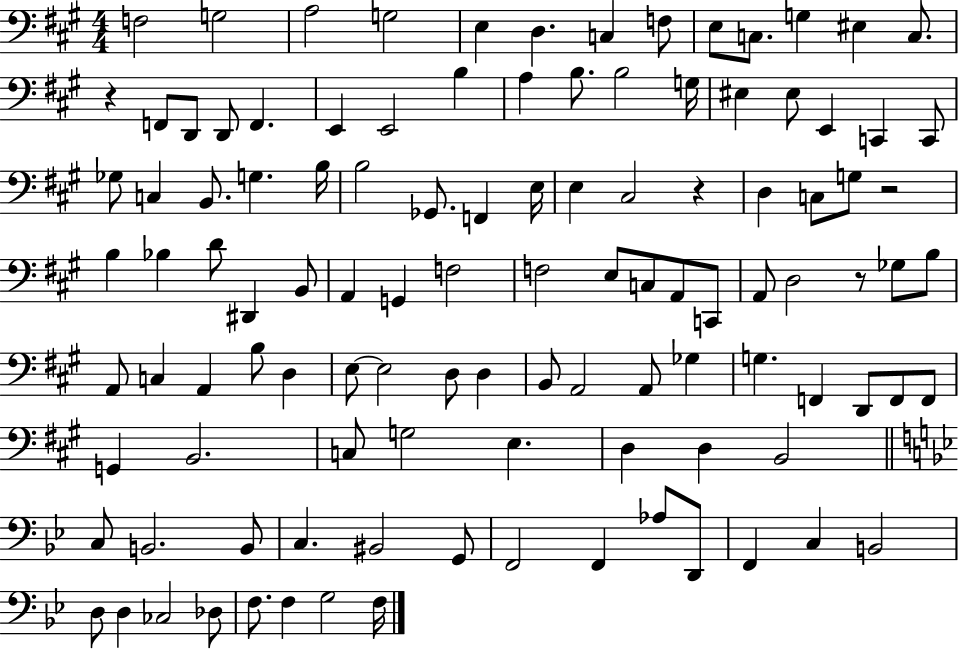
X:1
T:
M:4/4
L:1/8
K:A clef=bass
=F,4 =G,4 | A,4 =G,4 | E,2 D,3 =C,2 =F, | E, =C,3/2 =G,2 ^E,2 =C,3/2 |
z2 =F,, D,, D,, =F,,3 | E,,2 E,,4 B,2 | A,2 B,3/2 B,4 =G,/2 | ^E,2 ^E, =E,,2 =C,,2 =C,, |
_G, =C,2 B,,3/2 =G,3 B,/2 | B,4 _G,,3/2 =F,,2 E,/2 | E,2 C,4 z2 | D,2 =C, =G, z4 |
B,2 _B,2 D ^D,,2 =B,, | A,,2 =G,,2 =F,4 | =F,4 E, =C, A,, =C,, | A,, D,4 z _G, B, |
A,, =C,2 A,,2 B, D,2 | E,- E,4 D, D,2 | B,, A,,4 A,, _G,2 | =G,3 =F,,2 D,, =F,, =F,, |
=G,,2 B,,6 | =C, =G,4 E,3 | D,2 D,2 B,,4 ||
K:Bb clef=bass
C, =B,,6 =B,, | C,3 ^B,,4 G,, | F,,4 F,,2 _A, D,, | F,,2 C,2 =B,,4 |
D, D,2 _C,4 _D, | F,3/2 F,2 G,4 F,/2 |]